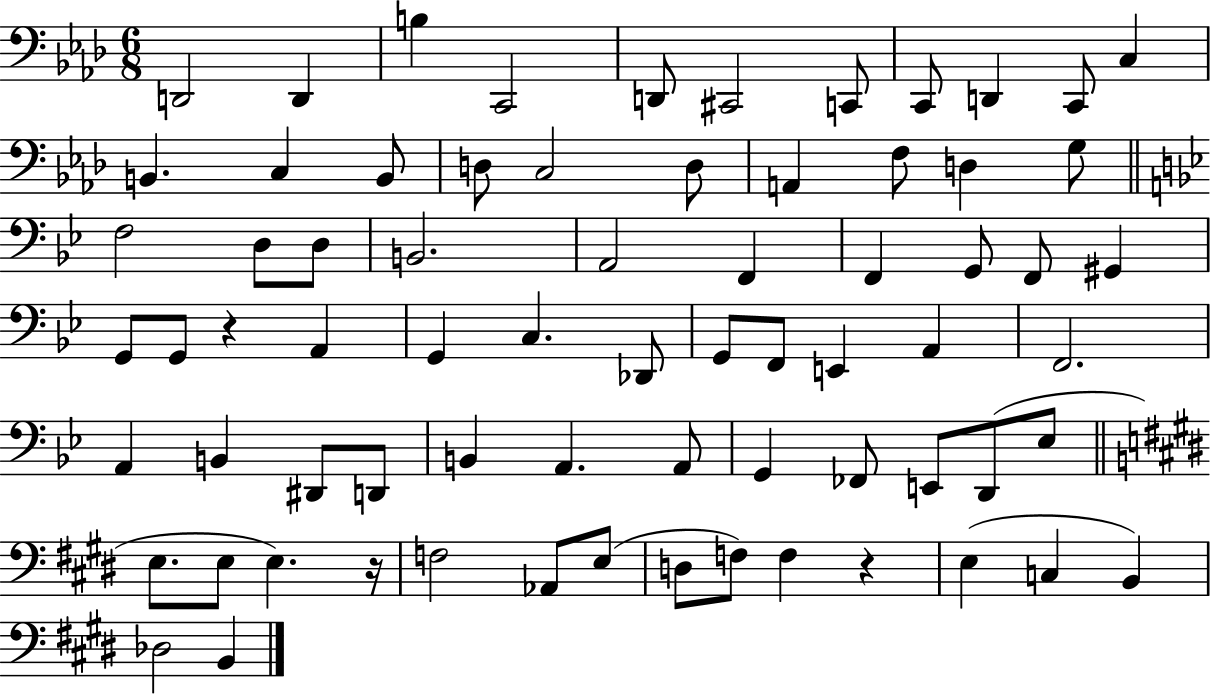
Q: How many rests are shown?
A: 3